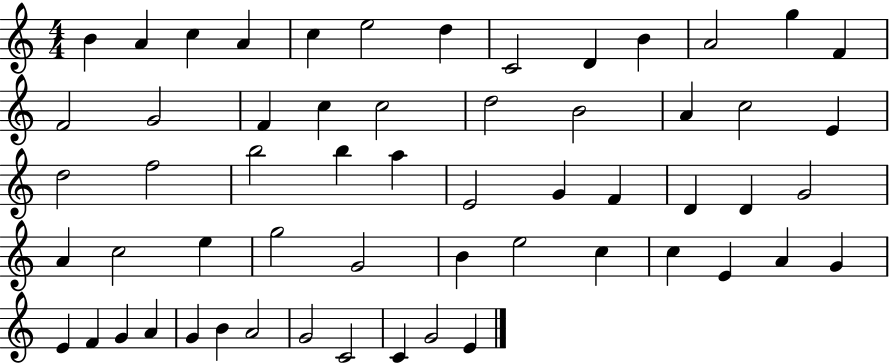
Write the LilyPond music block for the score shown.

{
  \clef treble
  \numericTimeSignature
  \time 4/4
  \key c \major
  b'4 a'4 c''4 a'4 | c''4 e''2 d''4 | c'2 d'4 b'4 | a'2 g''4 f'4 | \break f'2 g'2 | f'4 c''4 c''2 | d''2 b'2 | a'4 c''2 e'4 | \break d''2 f''2 | b''2 b''4 a''4 | e'2 g'4 f'4 | d'4 d'4 g'2 | \break a'4 c''2 e''4 | g''2 g'2 | b'4 e''2 c''4 | c''4 e'4 a'4 g'4 | \break e'4 f'4 g'4 a'4 | g'4 b'4 a'2 | g'2 c'2 | c'4 g'2 e'4 | \break \bar "|."
}